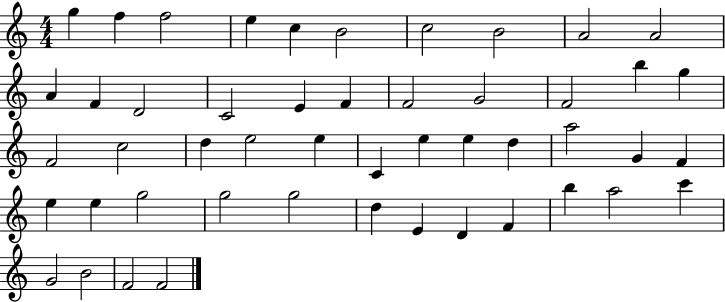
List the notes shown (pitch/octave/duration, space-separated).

G5/q F5/q F5/h E5/q C5/q B4/h C5/h B4/h A4/h A4/h A4/q F4/q D4/h C4/h E4/q F4/q F4/h G4/h F4/h B5/q G5/q F4/h C5/h D5/q E5/h E5/q C4/q E5/q E5/q D5/q A5/h G4/q F4/q E5/q E5/q G5/h G5/h G5/h D5/q E4/q D4/q F4/q B5/q A5/h C6/q G4/h B4/h F4/h F4/h